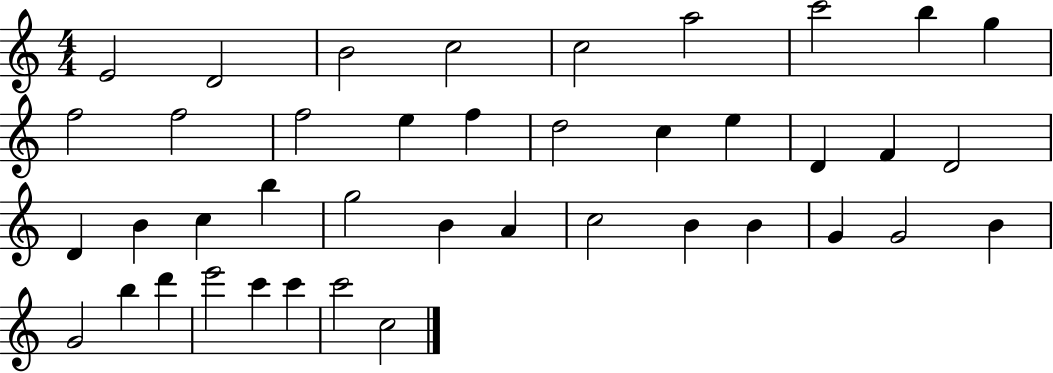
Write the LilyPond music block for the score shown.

{
  \clef treble
  \numericTimeSignature
  \time 4/4
  \key c \major
  e'2 d'2 | b'2 c''2 | c''2 a''2 | c'''2 b''4 g''4 | \break f''2 f''2 | f''2 e''4 f''4 | d''2 c''4 e''4 | d'4 f'4 d'2 | \break d'4 b'4 c''4 b''4 | g''2 b'4 a'4 | c''2 b'4 b'4 | g'4 g'2 b'4 | \break g'2 b''4 d'''4 | e'''2 c'''4 c'''4 | c'''2 c''2 | \bar "|."
}